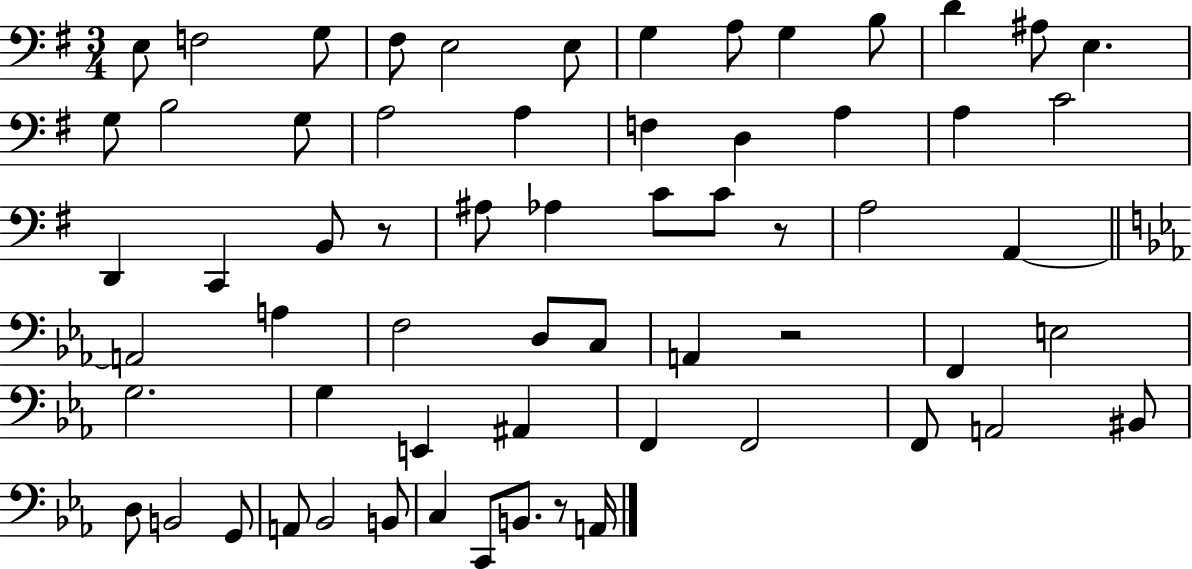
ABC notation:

X:1
T:
M:3/4
L:1/8
K:G clef=bass
E, =F,4 G, | F, E,4 E, | G,2 A, G,2 B, | D2 ^A, E,3 |
G, B,4 G, | A,4 A,2 | =F,2 D,2 A,2 | A,2 C4 |
D,,2 C,,2 B,, z | ^A, _A,2 C C z | A,4 A,,2- ||
K:Eb clef=bass
=A,,4 =A,2 | F,4 D, C, | =A,,2 z4 | F,,2 =E,4 |
G,6 | G,2 =E,,2 ^A,,2 | F,,2 F,,4 | F,, =A,,4 ^B,, |
D, =B,,4 G,, | =A,, B,,4 =B,, | C,2 C,, =B,,3/2 z =A,,/2 |]